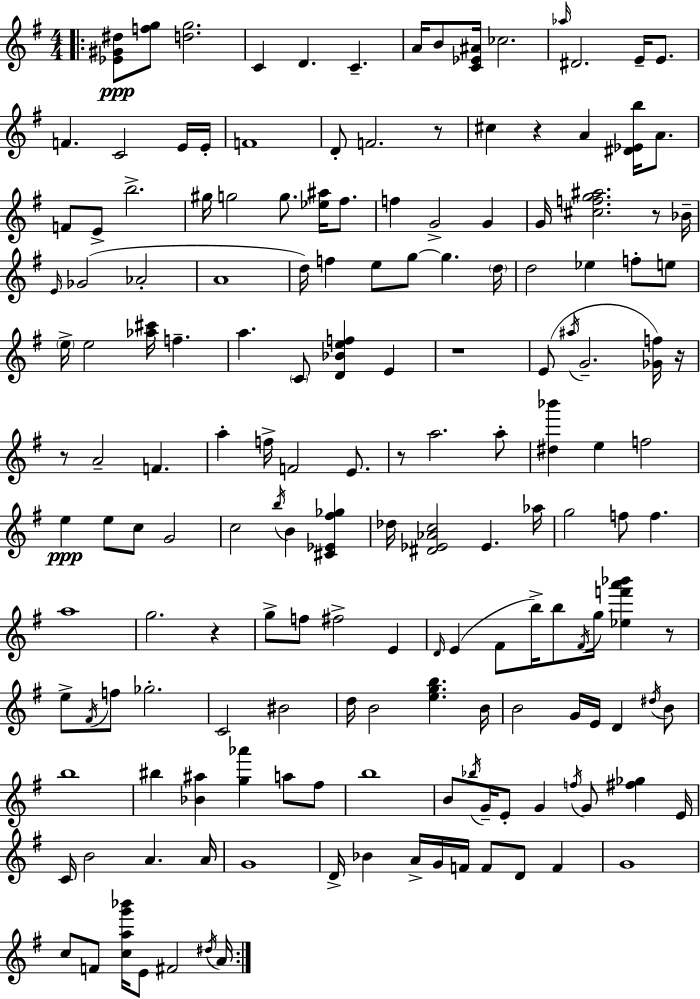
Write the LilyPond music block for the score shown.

{
  \clef treble
  \numericTimeSignature
  \time 4/4
  \key e \minor
  \repeat volta 2 { \bar ".|:" <ees' gis' dis''>8\ppp <f'' g''>8 <d'' g''>2. | c'4 d'4. c'4.-- | a'16 b'8 <c' ees' ais'>16 ces''2. | \grace { aes''16 } dis'2. e'16-- e'8. | \break f'4. c'2 e'16 e'16-. | f'1 | d'8-. f'2. r8 | cis''4 r4 a'4 <dis' ees' b''>16 a'8. | \break f'8 e'8-> b''2.-> | gis''16 g''2 g''8. <ees'' ais''>16 fis''8. | f''4 g'2-> g'4 | g'16 <cis'' f'' g'' ais''>2. r8 bes'16-- | \break \grace { e'16 } ges'2( aes'2-. | a'1 | d''16) f''4 e''8 g''8~ g''4. \parenthesize d''16 | d''2 ees''4 f''8-. e''8 | \break \parenthesize e''16-> e''2 <aes'' cis'''>16 f''4.-- | a''4. \parenthesize c'8 <d' bes' e'' f''>4 e'4 | r1 | e'8( \acciaccatura { ais''16 } g'2.-- <ges' f''>16) r16 | \break r8 a'2-- f'4. | a''4-. f''16-> f'2 e'8. | r8 a''2. a''8-. | <dis'' bes'''>4 e''4 f''2 | \break e''4\ppp e''8 c''8 g'2 | c''2 \acciaccatura { b''16 } b'4 <cis' ees' fis'' ges''>4 | des''16 <dis' ees' aes' c''>2 ees'4. aes''16 | g''2 f''8 f''4. | \break a''1 | g''2. r4 | g''8-> f''8 fis''2-> e'4 | \grace { d'16 } e'4( fis'8 b''16->) b''8 \acciaccatura { fis'16 } g''16 <ees'' f''' a''' bes'''>4 r8 | \break e''8-> \acciaccatura { fis'16 } f''8 ges''2.-. | c'2 bis'2 | d''16 b'2 <e'' g'' b''>4. b'16 | b'2 g'16 e'16 d'4 \acciaccatura { dis''16 } b'8 | \break b''1 | bis''4 <bes' ais''>4 <g'' aes'''>4 a''8 fis''8 | b''1 | b'8 \acciaccatura { bes''16 } g'16-- e'8-. g'4 \acciaccatura { f''16 } g'8 <fis'' ges''>4 e'16 | \break c'16 b'2 a'4. a'16 | g'1 | d'16-> bes'4 a'16-> g'16 f'16 f'8 d'8 f'4 | g'1 | \break c''8 f'8 <c'' a'' g''' bes'''>16 e'8 fis'2 \acciaccatura { dis''16 } a'16 | }
}